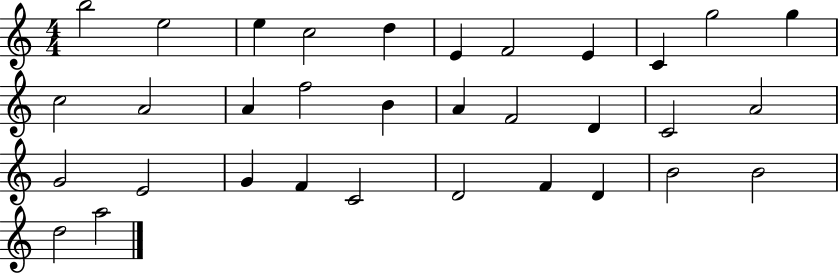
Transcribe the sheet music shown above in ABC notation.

X:1
T:
M:4/4
L:1/8
K:C
b4 e4 | e2 c4 d2 | E2 F4 E2 | C2 g4 g2 |
c4 A4 | A2 f4 B2 | A2 F4 D2 | C4 A4 |
G4 E4 | G2 F2 C4 | D4 F2 D2 | B4 B4 |
d4 a4 |]